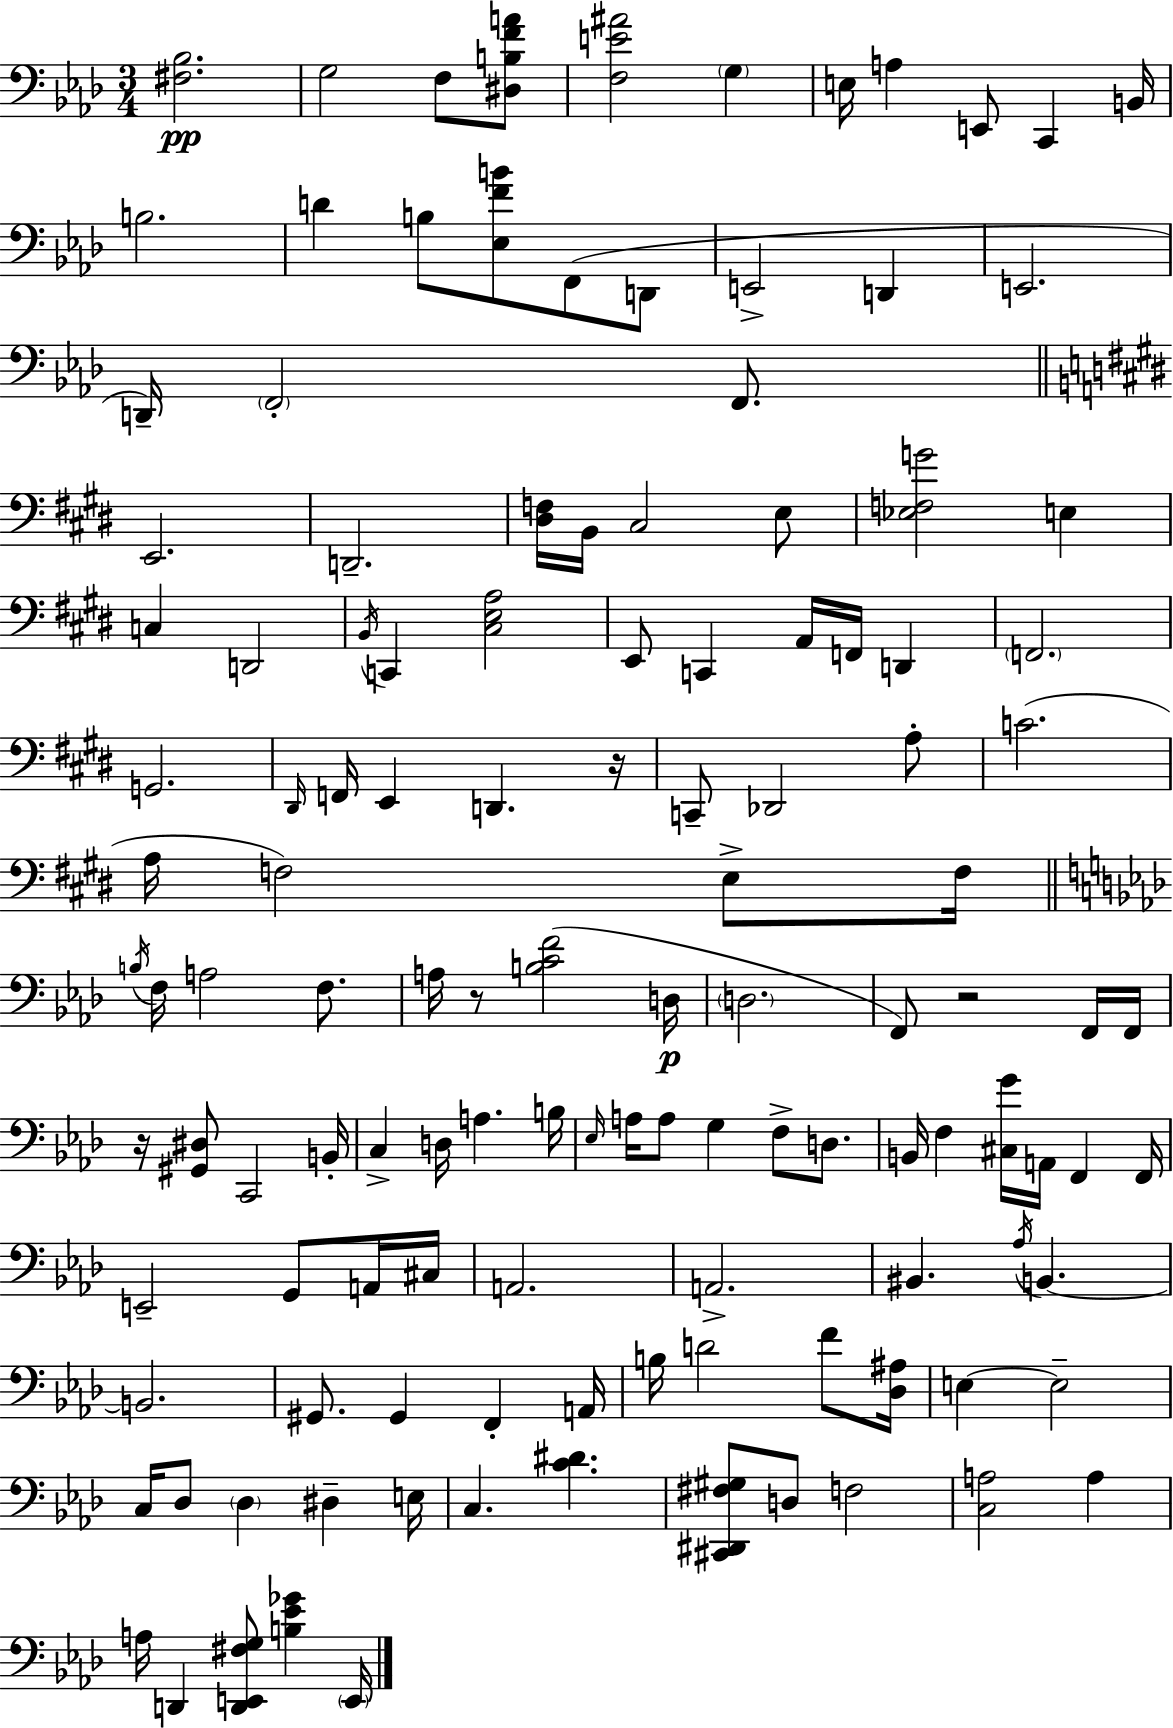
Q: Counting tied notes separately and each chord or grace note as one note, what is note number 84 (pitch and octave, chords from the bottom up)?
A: F2